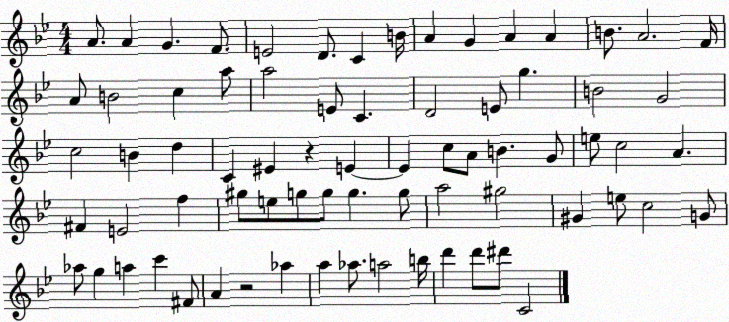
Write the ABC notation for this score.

X:1
T:
M:4/4
L:1/8
K:Bb
A3/2 A2 G3 F3/2 | =E4 D3/2 C2 =B/2 | A2 G2 A2 A2 | =B3/2 A6 F/2 |
A =B4 c2 a | a4 =E C3 | D4 =E g3 | =B4 G4 |
c4 =B2 d2 | C2 ^E2 z2 =E2- | =E2 c A =B3 G | =e c4 A3 |
^F2 =E4 =f2 | ^g =e =g =g =g3 =g | a4 ^g4 | ^G2 =e c4 =G |
_a g2 =a2 c'2 ^F | A2 z4 _a2 | a2 _a3/2 =a4 =b/2 | d'2 d' ^d' C4 |]